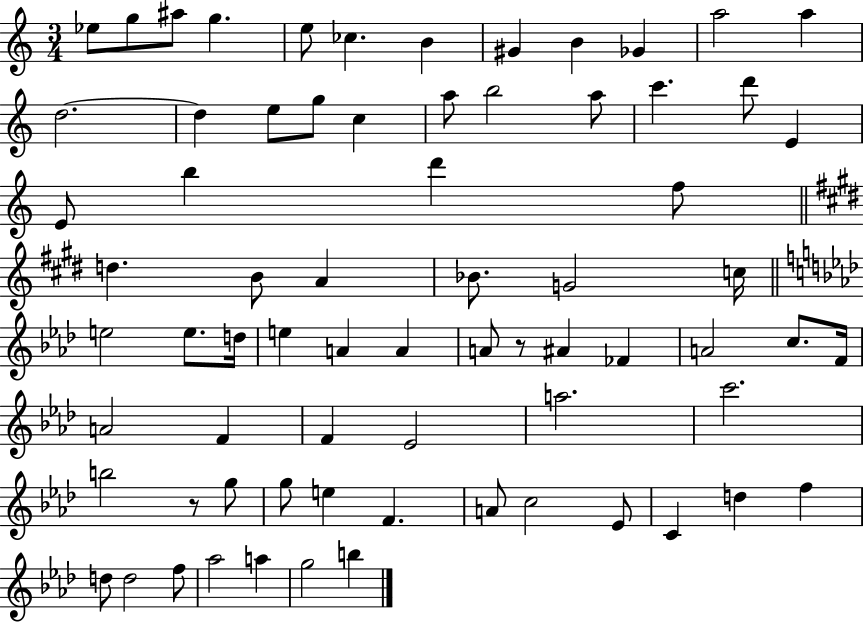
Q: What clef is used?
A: treble